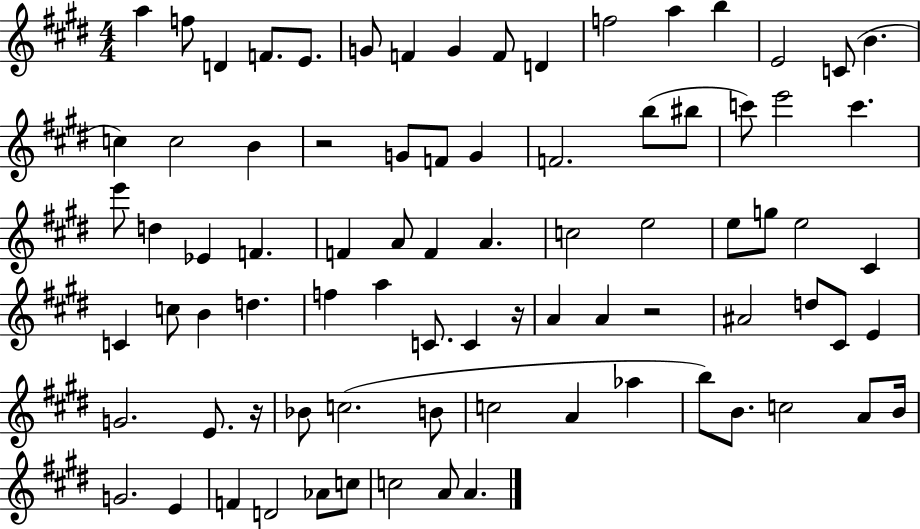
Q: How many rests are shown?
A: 4